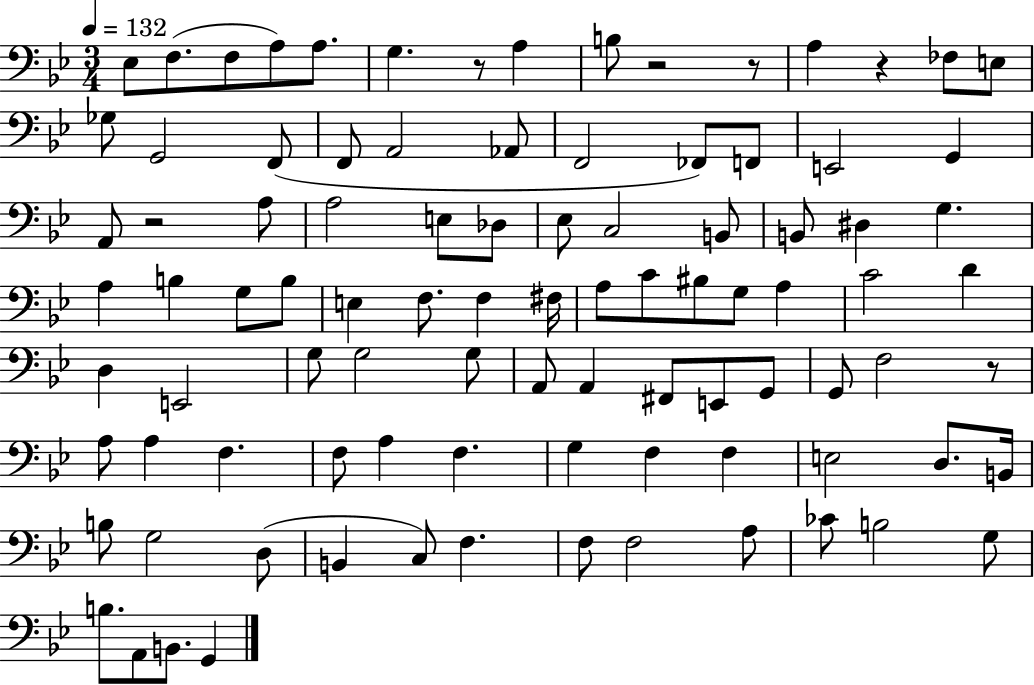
X:1
T:
M:3/4
L:1/8
Q:1/4=132
K:Bb clef=bass
E, (F,3/2 F, A,) A,3/2 | G,3 z A,2 | =B, z4 z | A,2 z2 _F, =E, |
_G, =G,,4 (F,, | F,, A,,4 _A,, | F,,4 _F,,) =F,, | =E,,4 G,,2 |
A,, z4 A, | A,4 =E, _D, | E, C,4 =B,, | =B,, ^D,2 G,3 |
A,2 =B,2 G, =B, | =E,2 F,3/2 F,2 ^F,/2 | A, C ^B, G, A,2 | C4 D2 |
D,2 =E,,4 | G, G,4 G, | A,, A,,2 ^F,, =E,, G,, | G,, F,4 z |
A, A,2 F,3 | F, A,2 F,3 | G,2 F,2 F,2 | =E,4 D,3/2 =B,,/2 |
=B, G,4 (D, | =B,,2 C,) F,3 | F, F,4 A, | _C =B,4 G, |
=B,3/2 A,, =B,,3/2 G,,2 |]